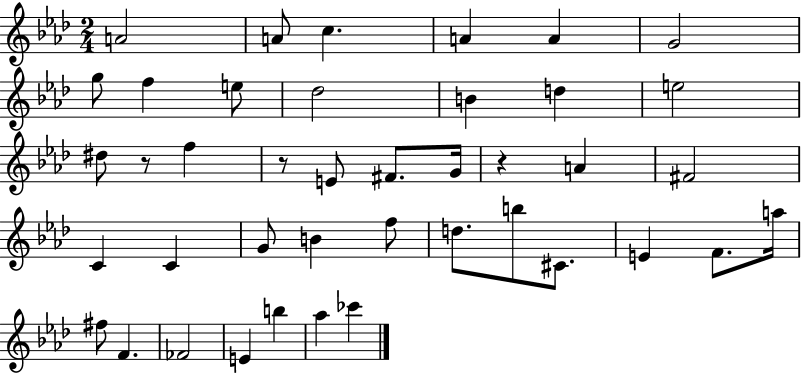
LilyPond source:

{
  \clef treble
  \numericTimeSignature
  \time 2/4
  \key aes \major
  a'2 | a'8 c''4. | a'4 a'4 | g'2 | \break g''8 f''4 e''8 | des''2 | b'4 d''4 | e''2 | \break dis''8 r8 f''4 | r8 e'8 fis'8. g'16 | r4 a'4 | fis'2 | \break c'4 c'4 | g'8 b'4 f''8 | d''8. b''8 cis'8. | e'4 f'8. a''16 | \break fis''8 f'4. | fes'2 | e'4 b''4 | aes''4 ces'''4 | \break \bar "|."
}